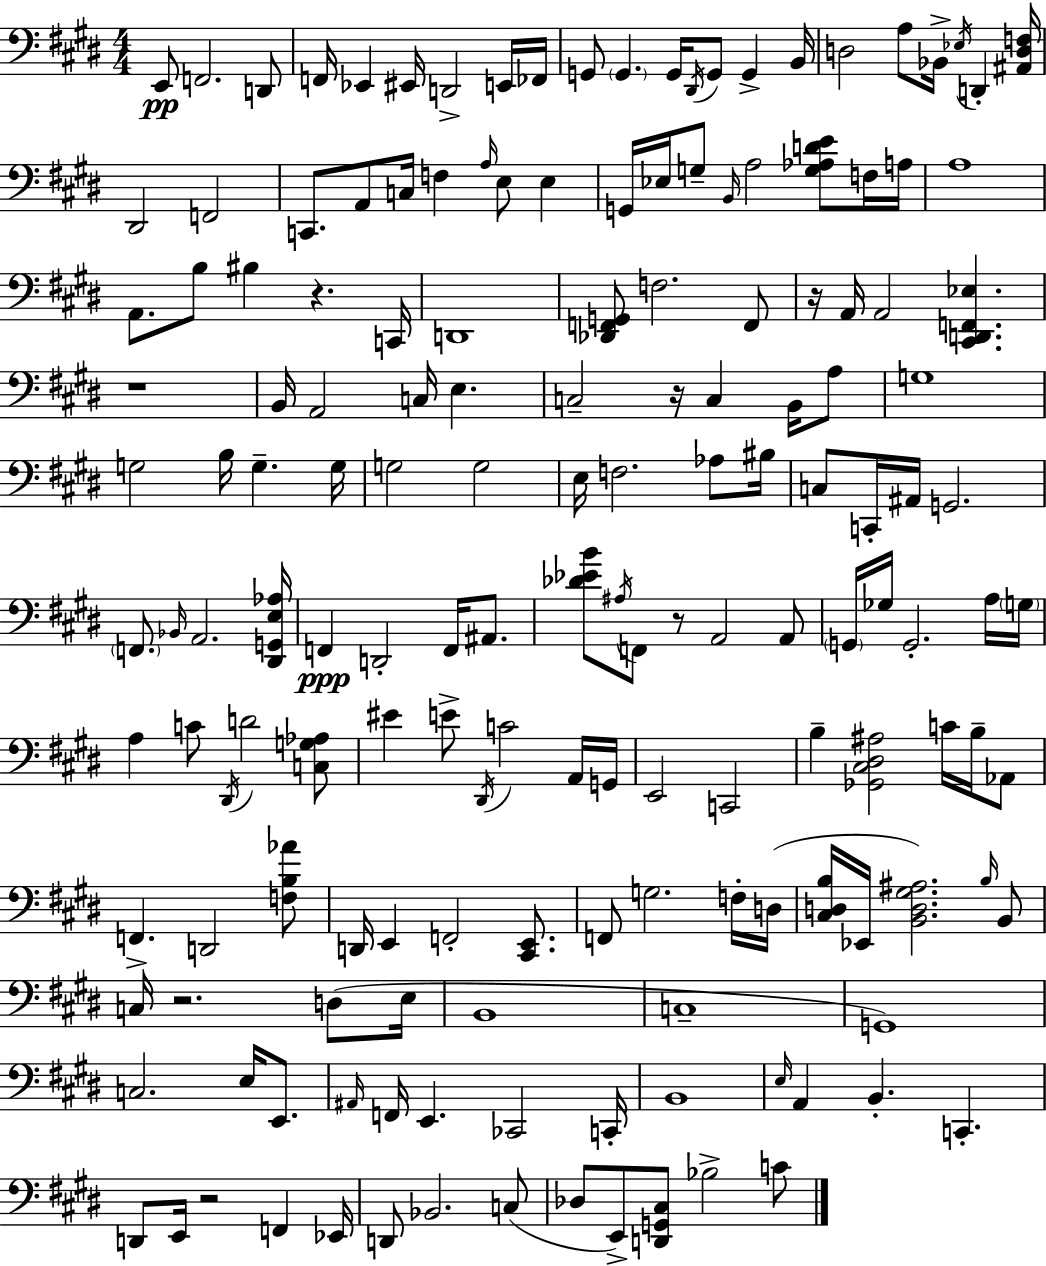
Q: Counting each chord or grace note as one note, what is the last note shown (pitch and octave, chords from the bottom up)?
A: C4